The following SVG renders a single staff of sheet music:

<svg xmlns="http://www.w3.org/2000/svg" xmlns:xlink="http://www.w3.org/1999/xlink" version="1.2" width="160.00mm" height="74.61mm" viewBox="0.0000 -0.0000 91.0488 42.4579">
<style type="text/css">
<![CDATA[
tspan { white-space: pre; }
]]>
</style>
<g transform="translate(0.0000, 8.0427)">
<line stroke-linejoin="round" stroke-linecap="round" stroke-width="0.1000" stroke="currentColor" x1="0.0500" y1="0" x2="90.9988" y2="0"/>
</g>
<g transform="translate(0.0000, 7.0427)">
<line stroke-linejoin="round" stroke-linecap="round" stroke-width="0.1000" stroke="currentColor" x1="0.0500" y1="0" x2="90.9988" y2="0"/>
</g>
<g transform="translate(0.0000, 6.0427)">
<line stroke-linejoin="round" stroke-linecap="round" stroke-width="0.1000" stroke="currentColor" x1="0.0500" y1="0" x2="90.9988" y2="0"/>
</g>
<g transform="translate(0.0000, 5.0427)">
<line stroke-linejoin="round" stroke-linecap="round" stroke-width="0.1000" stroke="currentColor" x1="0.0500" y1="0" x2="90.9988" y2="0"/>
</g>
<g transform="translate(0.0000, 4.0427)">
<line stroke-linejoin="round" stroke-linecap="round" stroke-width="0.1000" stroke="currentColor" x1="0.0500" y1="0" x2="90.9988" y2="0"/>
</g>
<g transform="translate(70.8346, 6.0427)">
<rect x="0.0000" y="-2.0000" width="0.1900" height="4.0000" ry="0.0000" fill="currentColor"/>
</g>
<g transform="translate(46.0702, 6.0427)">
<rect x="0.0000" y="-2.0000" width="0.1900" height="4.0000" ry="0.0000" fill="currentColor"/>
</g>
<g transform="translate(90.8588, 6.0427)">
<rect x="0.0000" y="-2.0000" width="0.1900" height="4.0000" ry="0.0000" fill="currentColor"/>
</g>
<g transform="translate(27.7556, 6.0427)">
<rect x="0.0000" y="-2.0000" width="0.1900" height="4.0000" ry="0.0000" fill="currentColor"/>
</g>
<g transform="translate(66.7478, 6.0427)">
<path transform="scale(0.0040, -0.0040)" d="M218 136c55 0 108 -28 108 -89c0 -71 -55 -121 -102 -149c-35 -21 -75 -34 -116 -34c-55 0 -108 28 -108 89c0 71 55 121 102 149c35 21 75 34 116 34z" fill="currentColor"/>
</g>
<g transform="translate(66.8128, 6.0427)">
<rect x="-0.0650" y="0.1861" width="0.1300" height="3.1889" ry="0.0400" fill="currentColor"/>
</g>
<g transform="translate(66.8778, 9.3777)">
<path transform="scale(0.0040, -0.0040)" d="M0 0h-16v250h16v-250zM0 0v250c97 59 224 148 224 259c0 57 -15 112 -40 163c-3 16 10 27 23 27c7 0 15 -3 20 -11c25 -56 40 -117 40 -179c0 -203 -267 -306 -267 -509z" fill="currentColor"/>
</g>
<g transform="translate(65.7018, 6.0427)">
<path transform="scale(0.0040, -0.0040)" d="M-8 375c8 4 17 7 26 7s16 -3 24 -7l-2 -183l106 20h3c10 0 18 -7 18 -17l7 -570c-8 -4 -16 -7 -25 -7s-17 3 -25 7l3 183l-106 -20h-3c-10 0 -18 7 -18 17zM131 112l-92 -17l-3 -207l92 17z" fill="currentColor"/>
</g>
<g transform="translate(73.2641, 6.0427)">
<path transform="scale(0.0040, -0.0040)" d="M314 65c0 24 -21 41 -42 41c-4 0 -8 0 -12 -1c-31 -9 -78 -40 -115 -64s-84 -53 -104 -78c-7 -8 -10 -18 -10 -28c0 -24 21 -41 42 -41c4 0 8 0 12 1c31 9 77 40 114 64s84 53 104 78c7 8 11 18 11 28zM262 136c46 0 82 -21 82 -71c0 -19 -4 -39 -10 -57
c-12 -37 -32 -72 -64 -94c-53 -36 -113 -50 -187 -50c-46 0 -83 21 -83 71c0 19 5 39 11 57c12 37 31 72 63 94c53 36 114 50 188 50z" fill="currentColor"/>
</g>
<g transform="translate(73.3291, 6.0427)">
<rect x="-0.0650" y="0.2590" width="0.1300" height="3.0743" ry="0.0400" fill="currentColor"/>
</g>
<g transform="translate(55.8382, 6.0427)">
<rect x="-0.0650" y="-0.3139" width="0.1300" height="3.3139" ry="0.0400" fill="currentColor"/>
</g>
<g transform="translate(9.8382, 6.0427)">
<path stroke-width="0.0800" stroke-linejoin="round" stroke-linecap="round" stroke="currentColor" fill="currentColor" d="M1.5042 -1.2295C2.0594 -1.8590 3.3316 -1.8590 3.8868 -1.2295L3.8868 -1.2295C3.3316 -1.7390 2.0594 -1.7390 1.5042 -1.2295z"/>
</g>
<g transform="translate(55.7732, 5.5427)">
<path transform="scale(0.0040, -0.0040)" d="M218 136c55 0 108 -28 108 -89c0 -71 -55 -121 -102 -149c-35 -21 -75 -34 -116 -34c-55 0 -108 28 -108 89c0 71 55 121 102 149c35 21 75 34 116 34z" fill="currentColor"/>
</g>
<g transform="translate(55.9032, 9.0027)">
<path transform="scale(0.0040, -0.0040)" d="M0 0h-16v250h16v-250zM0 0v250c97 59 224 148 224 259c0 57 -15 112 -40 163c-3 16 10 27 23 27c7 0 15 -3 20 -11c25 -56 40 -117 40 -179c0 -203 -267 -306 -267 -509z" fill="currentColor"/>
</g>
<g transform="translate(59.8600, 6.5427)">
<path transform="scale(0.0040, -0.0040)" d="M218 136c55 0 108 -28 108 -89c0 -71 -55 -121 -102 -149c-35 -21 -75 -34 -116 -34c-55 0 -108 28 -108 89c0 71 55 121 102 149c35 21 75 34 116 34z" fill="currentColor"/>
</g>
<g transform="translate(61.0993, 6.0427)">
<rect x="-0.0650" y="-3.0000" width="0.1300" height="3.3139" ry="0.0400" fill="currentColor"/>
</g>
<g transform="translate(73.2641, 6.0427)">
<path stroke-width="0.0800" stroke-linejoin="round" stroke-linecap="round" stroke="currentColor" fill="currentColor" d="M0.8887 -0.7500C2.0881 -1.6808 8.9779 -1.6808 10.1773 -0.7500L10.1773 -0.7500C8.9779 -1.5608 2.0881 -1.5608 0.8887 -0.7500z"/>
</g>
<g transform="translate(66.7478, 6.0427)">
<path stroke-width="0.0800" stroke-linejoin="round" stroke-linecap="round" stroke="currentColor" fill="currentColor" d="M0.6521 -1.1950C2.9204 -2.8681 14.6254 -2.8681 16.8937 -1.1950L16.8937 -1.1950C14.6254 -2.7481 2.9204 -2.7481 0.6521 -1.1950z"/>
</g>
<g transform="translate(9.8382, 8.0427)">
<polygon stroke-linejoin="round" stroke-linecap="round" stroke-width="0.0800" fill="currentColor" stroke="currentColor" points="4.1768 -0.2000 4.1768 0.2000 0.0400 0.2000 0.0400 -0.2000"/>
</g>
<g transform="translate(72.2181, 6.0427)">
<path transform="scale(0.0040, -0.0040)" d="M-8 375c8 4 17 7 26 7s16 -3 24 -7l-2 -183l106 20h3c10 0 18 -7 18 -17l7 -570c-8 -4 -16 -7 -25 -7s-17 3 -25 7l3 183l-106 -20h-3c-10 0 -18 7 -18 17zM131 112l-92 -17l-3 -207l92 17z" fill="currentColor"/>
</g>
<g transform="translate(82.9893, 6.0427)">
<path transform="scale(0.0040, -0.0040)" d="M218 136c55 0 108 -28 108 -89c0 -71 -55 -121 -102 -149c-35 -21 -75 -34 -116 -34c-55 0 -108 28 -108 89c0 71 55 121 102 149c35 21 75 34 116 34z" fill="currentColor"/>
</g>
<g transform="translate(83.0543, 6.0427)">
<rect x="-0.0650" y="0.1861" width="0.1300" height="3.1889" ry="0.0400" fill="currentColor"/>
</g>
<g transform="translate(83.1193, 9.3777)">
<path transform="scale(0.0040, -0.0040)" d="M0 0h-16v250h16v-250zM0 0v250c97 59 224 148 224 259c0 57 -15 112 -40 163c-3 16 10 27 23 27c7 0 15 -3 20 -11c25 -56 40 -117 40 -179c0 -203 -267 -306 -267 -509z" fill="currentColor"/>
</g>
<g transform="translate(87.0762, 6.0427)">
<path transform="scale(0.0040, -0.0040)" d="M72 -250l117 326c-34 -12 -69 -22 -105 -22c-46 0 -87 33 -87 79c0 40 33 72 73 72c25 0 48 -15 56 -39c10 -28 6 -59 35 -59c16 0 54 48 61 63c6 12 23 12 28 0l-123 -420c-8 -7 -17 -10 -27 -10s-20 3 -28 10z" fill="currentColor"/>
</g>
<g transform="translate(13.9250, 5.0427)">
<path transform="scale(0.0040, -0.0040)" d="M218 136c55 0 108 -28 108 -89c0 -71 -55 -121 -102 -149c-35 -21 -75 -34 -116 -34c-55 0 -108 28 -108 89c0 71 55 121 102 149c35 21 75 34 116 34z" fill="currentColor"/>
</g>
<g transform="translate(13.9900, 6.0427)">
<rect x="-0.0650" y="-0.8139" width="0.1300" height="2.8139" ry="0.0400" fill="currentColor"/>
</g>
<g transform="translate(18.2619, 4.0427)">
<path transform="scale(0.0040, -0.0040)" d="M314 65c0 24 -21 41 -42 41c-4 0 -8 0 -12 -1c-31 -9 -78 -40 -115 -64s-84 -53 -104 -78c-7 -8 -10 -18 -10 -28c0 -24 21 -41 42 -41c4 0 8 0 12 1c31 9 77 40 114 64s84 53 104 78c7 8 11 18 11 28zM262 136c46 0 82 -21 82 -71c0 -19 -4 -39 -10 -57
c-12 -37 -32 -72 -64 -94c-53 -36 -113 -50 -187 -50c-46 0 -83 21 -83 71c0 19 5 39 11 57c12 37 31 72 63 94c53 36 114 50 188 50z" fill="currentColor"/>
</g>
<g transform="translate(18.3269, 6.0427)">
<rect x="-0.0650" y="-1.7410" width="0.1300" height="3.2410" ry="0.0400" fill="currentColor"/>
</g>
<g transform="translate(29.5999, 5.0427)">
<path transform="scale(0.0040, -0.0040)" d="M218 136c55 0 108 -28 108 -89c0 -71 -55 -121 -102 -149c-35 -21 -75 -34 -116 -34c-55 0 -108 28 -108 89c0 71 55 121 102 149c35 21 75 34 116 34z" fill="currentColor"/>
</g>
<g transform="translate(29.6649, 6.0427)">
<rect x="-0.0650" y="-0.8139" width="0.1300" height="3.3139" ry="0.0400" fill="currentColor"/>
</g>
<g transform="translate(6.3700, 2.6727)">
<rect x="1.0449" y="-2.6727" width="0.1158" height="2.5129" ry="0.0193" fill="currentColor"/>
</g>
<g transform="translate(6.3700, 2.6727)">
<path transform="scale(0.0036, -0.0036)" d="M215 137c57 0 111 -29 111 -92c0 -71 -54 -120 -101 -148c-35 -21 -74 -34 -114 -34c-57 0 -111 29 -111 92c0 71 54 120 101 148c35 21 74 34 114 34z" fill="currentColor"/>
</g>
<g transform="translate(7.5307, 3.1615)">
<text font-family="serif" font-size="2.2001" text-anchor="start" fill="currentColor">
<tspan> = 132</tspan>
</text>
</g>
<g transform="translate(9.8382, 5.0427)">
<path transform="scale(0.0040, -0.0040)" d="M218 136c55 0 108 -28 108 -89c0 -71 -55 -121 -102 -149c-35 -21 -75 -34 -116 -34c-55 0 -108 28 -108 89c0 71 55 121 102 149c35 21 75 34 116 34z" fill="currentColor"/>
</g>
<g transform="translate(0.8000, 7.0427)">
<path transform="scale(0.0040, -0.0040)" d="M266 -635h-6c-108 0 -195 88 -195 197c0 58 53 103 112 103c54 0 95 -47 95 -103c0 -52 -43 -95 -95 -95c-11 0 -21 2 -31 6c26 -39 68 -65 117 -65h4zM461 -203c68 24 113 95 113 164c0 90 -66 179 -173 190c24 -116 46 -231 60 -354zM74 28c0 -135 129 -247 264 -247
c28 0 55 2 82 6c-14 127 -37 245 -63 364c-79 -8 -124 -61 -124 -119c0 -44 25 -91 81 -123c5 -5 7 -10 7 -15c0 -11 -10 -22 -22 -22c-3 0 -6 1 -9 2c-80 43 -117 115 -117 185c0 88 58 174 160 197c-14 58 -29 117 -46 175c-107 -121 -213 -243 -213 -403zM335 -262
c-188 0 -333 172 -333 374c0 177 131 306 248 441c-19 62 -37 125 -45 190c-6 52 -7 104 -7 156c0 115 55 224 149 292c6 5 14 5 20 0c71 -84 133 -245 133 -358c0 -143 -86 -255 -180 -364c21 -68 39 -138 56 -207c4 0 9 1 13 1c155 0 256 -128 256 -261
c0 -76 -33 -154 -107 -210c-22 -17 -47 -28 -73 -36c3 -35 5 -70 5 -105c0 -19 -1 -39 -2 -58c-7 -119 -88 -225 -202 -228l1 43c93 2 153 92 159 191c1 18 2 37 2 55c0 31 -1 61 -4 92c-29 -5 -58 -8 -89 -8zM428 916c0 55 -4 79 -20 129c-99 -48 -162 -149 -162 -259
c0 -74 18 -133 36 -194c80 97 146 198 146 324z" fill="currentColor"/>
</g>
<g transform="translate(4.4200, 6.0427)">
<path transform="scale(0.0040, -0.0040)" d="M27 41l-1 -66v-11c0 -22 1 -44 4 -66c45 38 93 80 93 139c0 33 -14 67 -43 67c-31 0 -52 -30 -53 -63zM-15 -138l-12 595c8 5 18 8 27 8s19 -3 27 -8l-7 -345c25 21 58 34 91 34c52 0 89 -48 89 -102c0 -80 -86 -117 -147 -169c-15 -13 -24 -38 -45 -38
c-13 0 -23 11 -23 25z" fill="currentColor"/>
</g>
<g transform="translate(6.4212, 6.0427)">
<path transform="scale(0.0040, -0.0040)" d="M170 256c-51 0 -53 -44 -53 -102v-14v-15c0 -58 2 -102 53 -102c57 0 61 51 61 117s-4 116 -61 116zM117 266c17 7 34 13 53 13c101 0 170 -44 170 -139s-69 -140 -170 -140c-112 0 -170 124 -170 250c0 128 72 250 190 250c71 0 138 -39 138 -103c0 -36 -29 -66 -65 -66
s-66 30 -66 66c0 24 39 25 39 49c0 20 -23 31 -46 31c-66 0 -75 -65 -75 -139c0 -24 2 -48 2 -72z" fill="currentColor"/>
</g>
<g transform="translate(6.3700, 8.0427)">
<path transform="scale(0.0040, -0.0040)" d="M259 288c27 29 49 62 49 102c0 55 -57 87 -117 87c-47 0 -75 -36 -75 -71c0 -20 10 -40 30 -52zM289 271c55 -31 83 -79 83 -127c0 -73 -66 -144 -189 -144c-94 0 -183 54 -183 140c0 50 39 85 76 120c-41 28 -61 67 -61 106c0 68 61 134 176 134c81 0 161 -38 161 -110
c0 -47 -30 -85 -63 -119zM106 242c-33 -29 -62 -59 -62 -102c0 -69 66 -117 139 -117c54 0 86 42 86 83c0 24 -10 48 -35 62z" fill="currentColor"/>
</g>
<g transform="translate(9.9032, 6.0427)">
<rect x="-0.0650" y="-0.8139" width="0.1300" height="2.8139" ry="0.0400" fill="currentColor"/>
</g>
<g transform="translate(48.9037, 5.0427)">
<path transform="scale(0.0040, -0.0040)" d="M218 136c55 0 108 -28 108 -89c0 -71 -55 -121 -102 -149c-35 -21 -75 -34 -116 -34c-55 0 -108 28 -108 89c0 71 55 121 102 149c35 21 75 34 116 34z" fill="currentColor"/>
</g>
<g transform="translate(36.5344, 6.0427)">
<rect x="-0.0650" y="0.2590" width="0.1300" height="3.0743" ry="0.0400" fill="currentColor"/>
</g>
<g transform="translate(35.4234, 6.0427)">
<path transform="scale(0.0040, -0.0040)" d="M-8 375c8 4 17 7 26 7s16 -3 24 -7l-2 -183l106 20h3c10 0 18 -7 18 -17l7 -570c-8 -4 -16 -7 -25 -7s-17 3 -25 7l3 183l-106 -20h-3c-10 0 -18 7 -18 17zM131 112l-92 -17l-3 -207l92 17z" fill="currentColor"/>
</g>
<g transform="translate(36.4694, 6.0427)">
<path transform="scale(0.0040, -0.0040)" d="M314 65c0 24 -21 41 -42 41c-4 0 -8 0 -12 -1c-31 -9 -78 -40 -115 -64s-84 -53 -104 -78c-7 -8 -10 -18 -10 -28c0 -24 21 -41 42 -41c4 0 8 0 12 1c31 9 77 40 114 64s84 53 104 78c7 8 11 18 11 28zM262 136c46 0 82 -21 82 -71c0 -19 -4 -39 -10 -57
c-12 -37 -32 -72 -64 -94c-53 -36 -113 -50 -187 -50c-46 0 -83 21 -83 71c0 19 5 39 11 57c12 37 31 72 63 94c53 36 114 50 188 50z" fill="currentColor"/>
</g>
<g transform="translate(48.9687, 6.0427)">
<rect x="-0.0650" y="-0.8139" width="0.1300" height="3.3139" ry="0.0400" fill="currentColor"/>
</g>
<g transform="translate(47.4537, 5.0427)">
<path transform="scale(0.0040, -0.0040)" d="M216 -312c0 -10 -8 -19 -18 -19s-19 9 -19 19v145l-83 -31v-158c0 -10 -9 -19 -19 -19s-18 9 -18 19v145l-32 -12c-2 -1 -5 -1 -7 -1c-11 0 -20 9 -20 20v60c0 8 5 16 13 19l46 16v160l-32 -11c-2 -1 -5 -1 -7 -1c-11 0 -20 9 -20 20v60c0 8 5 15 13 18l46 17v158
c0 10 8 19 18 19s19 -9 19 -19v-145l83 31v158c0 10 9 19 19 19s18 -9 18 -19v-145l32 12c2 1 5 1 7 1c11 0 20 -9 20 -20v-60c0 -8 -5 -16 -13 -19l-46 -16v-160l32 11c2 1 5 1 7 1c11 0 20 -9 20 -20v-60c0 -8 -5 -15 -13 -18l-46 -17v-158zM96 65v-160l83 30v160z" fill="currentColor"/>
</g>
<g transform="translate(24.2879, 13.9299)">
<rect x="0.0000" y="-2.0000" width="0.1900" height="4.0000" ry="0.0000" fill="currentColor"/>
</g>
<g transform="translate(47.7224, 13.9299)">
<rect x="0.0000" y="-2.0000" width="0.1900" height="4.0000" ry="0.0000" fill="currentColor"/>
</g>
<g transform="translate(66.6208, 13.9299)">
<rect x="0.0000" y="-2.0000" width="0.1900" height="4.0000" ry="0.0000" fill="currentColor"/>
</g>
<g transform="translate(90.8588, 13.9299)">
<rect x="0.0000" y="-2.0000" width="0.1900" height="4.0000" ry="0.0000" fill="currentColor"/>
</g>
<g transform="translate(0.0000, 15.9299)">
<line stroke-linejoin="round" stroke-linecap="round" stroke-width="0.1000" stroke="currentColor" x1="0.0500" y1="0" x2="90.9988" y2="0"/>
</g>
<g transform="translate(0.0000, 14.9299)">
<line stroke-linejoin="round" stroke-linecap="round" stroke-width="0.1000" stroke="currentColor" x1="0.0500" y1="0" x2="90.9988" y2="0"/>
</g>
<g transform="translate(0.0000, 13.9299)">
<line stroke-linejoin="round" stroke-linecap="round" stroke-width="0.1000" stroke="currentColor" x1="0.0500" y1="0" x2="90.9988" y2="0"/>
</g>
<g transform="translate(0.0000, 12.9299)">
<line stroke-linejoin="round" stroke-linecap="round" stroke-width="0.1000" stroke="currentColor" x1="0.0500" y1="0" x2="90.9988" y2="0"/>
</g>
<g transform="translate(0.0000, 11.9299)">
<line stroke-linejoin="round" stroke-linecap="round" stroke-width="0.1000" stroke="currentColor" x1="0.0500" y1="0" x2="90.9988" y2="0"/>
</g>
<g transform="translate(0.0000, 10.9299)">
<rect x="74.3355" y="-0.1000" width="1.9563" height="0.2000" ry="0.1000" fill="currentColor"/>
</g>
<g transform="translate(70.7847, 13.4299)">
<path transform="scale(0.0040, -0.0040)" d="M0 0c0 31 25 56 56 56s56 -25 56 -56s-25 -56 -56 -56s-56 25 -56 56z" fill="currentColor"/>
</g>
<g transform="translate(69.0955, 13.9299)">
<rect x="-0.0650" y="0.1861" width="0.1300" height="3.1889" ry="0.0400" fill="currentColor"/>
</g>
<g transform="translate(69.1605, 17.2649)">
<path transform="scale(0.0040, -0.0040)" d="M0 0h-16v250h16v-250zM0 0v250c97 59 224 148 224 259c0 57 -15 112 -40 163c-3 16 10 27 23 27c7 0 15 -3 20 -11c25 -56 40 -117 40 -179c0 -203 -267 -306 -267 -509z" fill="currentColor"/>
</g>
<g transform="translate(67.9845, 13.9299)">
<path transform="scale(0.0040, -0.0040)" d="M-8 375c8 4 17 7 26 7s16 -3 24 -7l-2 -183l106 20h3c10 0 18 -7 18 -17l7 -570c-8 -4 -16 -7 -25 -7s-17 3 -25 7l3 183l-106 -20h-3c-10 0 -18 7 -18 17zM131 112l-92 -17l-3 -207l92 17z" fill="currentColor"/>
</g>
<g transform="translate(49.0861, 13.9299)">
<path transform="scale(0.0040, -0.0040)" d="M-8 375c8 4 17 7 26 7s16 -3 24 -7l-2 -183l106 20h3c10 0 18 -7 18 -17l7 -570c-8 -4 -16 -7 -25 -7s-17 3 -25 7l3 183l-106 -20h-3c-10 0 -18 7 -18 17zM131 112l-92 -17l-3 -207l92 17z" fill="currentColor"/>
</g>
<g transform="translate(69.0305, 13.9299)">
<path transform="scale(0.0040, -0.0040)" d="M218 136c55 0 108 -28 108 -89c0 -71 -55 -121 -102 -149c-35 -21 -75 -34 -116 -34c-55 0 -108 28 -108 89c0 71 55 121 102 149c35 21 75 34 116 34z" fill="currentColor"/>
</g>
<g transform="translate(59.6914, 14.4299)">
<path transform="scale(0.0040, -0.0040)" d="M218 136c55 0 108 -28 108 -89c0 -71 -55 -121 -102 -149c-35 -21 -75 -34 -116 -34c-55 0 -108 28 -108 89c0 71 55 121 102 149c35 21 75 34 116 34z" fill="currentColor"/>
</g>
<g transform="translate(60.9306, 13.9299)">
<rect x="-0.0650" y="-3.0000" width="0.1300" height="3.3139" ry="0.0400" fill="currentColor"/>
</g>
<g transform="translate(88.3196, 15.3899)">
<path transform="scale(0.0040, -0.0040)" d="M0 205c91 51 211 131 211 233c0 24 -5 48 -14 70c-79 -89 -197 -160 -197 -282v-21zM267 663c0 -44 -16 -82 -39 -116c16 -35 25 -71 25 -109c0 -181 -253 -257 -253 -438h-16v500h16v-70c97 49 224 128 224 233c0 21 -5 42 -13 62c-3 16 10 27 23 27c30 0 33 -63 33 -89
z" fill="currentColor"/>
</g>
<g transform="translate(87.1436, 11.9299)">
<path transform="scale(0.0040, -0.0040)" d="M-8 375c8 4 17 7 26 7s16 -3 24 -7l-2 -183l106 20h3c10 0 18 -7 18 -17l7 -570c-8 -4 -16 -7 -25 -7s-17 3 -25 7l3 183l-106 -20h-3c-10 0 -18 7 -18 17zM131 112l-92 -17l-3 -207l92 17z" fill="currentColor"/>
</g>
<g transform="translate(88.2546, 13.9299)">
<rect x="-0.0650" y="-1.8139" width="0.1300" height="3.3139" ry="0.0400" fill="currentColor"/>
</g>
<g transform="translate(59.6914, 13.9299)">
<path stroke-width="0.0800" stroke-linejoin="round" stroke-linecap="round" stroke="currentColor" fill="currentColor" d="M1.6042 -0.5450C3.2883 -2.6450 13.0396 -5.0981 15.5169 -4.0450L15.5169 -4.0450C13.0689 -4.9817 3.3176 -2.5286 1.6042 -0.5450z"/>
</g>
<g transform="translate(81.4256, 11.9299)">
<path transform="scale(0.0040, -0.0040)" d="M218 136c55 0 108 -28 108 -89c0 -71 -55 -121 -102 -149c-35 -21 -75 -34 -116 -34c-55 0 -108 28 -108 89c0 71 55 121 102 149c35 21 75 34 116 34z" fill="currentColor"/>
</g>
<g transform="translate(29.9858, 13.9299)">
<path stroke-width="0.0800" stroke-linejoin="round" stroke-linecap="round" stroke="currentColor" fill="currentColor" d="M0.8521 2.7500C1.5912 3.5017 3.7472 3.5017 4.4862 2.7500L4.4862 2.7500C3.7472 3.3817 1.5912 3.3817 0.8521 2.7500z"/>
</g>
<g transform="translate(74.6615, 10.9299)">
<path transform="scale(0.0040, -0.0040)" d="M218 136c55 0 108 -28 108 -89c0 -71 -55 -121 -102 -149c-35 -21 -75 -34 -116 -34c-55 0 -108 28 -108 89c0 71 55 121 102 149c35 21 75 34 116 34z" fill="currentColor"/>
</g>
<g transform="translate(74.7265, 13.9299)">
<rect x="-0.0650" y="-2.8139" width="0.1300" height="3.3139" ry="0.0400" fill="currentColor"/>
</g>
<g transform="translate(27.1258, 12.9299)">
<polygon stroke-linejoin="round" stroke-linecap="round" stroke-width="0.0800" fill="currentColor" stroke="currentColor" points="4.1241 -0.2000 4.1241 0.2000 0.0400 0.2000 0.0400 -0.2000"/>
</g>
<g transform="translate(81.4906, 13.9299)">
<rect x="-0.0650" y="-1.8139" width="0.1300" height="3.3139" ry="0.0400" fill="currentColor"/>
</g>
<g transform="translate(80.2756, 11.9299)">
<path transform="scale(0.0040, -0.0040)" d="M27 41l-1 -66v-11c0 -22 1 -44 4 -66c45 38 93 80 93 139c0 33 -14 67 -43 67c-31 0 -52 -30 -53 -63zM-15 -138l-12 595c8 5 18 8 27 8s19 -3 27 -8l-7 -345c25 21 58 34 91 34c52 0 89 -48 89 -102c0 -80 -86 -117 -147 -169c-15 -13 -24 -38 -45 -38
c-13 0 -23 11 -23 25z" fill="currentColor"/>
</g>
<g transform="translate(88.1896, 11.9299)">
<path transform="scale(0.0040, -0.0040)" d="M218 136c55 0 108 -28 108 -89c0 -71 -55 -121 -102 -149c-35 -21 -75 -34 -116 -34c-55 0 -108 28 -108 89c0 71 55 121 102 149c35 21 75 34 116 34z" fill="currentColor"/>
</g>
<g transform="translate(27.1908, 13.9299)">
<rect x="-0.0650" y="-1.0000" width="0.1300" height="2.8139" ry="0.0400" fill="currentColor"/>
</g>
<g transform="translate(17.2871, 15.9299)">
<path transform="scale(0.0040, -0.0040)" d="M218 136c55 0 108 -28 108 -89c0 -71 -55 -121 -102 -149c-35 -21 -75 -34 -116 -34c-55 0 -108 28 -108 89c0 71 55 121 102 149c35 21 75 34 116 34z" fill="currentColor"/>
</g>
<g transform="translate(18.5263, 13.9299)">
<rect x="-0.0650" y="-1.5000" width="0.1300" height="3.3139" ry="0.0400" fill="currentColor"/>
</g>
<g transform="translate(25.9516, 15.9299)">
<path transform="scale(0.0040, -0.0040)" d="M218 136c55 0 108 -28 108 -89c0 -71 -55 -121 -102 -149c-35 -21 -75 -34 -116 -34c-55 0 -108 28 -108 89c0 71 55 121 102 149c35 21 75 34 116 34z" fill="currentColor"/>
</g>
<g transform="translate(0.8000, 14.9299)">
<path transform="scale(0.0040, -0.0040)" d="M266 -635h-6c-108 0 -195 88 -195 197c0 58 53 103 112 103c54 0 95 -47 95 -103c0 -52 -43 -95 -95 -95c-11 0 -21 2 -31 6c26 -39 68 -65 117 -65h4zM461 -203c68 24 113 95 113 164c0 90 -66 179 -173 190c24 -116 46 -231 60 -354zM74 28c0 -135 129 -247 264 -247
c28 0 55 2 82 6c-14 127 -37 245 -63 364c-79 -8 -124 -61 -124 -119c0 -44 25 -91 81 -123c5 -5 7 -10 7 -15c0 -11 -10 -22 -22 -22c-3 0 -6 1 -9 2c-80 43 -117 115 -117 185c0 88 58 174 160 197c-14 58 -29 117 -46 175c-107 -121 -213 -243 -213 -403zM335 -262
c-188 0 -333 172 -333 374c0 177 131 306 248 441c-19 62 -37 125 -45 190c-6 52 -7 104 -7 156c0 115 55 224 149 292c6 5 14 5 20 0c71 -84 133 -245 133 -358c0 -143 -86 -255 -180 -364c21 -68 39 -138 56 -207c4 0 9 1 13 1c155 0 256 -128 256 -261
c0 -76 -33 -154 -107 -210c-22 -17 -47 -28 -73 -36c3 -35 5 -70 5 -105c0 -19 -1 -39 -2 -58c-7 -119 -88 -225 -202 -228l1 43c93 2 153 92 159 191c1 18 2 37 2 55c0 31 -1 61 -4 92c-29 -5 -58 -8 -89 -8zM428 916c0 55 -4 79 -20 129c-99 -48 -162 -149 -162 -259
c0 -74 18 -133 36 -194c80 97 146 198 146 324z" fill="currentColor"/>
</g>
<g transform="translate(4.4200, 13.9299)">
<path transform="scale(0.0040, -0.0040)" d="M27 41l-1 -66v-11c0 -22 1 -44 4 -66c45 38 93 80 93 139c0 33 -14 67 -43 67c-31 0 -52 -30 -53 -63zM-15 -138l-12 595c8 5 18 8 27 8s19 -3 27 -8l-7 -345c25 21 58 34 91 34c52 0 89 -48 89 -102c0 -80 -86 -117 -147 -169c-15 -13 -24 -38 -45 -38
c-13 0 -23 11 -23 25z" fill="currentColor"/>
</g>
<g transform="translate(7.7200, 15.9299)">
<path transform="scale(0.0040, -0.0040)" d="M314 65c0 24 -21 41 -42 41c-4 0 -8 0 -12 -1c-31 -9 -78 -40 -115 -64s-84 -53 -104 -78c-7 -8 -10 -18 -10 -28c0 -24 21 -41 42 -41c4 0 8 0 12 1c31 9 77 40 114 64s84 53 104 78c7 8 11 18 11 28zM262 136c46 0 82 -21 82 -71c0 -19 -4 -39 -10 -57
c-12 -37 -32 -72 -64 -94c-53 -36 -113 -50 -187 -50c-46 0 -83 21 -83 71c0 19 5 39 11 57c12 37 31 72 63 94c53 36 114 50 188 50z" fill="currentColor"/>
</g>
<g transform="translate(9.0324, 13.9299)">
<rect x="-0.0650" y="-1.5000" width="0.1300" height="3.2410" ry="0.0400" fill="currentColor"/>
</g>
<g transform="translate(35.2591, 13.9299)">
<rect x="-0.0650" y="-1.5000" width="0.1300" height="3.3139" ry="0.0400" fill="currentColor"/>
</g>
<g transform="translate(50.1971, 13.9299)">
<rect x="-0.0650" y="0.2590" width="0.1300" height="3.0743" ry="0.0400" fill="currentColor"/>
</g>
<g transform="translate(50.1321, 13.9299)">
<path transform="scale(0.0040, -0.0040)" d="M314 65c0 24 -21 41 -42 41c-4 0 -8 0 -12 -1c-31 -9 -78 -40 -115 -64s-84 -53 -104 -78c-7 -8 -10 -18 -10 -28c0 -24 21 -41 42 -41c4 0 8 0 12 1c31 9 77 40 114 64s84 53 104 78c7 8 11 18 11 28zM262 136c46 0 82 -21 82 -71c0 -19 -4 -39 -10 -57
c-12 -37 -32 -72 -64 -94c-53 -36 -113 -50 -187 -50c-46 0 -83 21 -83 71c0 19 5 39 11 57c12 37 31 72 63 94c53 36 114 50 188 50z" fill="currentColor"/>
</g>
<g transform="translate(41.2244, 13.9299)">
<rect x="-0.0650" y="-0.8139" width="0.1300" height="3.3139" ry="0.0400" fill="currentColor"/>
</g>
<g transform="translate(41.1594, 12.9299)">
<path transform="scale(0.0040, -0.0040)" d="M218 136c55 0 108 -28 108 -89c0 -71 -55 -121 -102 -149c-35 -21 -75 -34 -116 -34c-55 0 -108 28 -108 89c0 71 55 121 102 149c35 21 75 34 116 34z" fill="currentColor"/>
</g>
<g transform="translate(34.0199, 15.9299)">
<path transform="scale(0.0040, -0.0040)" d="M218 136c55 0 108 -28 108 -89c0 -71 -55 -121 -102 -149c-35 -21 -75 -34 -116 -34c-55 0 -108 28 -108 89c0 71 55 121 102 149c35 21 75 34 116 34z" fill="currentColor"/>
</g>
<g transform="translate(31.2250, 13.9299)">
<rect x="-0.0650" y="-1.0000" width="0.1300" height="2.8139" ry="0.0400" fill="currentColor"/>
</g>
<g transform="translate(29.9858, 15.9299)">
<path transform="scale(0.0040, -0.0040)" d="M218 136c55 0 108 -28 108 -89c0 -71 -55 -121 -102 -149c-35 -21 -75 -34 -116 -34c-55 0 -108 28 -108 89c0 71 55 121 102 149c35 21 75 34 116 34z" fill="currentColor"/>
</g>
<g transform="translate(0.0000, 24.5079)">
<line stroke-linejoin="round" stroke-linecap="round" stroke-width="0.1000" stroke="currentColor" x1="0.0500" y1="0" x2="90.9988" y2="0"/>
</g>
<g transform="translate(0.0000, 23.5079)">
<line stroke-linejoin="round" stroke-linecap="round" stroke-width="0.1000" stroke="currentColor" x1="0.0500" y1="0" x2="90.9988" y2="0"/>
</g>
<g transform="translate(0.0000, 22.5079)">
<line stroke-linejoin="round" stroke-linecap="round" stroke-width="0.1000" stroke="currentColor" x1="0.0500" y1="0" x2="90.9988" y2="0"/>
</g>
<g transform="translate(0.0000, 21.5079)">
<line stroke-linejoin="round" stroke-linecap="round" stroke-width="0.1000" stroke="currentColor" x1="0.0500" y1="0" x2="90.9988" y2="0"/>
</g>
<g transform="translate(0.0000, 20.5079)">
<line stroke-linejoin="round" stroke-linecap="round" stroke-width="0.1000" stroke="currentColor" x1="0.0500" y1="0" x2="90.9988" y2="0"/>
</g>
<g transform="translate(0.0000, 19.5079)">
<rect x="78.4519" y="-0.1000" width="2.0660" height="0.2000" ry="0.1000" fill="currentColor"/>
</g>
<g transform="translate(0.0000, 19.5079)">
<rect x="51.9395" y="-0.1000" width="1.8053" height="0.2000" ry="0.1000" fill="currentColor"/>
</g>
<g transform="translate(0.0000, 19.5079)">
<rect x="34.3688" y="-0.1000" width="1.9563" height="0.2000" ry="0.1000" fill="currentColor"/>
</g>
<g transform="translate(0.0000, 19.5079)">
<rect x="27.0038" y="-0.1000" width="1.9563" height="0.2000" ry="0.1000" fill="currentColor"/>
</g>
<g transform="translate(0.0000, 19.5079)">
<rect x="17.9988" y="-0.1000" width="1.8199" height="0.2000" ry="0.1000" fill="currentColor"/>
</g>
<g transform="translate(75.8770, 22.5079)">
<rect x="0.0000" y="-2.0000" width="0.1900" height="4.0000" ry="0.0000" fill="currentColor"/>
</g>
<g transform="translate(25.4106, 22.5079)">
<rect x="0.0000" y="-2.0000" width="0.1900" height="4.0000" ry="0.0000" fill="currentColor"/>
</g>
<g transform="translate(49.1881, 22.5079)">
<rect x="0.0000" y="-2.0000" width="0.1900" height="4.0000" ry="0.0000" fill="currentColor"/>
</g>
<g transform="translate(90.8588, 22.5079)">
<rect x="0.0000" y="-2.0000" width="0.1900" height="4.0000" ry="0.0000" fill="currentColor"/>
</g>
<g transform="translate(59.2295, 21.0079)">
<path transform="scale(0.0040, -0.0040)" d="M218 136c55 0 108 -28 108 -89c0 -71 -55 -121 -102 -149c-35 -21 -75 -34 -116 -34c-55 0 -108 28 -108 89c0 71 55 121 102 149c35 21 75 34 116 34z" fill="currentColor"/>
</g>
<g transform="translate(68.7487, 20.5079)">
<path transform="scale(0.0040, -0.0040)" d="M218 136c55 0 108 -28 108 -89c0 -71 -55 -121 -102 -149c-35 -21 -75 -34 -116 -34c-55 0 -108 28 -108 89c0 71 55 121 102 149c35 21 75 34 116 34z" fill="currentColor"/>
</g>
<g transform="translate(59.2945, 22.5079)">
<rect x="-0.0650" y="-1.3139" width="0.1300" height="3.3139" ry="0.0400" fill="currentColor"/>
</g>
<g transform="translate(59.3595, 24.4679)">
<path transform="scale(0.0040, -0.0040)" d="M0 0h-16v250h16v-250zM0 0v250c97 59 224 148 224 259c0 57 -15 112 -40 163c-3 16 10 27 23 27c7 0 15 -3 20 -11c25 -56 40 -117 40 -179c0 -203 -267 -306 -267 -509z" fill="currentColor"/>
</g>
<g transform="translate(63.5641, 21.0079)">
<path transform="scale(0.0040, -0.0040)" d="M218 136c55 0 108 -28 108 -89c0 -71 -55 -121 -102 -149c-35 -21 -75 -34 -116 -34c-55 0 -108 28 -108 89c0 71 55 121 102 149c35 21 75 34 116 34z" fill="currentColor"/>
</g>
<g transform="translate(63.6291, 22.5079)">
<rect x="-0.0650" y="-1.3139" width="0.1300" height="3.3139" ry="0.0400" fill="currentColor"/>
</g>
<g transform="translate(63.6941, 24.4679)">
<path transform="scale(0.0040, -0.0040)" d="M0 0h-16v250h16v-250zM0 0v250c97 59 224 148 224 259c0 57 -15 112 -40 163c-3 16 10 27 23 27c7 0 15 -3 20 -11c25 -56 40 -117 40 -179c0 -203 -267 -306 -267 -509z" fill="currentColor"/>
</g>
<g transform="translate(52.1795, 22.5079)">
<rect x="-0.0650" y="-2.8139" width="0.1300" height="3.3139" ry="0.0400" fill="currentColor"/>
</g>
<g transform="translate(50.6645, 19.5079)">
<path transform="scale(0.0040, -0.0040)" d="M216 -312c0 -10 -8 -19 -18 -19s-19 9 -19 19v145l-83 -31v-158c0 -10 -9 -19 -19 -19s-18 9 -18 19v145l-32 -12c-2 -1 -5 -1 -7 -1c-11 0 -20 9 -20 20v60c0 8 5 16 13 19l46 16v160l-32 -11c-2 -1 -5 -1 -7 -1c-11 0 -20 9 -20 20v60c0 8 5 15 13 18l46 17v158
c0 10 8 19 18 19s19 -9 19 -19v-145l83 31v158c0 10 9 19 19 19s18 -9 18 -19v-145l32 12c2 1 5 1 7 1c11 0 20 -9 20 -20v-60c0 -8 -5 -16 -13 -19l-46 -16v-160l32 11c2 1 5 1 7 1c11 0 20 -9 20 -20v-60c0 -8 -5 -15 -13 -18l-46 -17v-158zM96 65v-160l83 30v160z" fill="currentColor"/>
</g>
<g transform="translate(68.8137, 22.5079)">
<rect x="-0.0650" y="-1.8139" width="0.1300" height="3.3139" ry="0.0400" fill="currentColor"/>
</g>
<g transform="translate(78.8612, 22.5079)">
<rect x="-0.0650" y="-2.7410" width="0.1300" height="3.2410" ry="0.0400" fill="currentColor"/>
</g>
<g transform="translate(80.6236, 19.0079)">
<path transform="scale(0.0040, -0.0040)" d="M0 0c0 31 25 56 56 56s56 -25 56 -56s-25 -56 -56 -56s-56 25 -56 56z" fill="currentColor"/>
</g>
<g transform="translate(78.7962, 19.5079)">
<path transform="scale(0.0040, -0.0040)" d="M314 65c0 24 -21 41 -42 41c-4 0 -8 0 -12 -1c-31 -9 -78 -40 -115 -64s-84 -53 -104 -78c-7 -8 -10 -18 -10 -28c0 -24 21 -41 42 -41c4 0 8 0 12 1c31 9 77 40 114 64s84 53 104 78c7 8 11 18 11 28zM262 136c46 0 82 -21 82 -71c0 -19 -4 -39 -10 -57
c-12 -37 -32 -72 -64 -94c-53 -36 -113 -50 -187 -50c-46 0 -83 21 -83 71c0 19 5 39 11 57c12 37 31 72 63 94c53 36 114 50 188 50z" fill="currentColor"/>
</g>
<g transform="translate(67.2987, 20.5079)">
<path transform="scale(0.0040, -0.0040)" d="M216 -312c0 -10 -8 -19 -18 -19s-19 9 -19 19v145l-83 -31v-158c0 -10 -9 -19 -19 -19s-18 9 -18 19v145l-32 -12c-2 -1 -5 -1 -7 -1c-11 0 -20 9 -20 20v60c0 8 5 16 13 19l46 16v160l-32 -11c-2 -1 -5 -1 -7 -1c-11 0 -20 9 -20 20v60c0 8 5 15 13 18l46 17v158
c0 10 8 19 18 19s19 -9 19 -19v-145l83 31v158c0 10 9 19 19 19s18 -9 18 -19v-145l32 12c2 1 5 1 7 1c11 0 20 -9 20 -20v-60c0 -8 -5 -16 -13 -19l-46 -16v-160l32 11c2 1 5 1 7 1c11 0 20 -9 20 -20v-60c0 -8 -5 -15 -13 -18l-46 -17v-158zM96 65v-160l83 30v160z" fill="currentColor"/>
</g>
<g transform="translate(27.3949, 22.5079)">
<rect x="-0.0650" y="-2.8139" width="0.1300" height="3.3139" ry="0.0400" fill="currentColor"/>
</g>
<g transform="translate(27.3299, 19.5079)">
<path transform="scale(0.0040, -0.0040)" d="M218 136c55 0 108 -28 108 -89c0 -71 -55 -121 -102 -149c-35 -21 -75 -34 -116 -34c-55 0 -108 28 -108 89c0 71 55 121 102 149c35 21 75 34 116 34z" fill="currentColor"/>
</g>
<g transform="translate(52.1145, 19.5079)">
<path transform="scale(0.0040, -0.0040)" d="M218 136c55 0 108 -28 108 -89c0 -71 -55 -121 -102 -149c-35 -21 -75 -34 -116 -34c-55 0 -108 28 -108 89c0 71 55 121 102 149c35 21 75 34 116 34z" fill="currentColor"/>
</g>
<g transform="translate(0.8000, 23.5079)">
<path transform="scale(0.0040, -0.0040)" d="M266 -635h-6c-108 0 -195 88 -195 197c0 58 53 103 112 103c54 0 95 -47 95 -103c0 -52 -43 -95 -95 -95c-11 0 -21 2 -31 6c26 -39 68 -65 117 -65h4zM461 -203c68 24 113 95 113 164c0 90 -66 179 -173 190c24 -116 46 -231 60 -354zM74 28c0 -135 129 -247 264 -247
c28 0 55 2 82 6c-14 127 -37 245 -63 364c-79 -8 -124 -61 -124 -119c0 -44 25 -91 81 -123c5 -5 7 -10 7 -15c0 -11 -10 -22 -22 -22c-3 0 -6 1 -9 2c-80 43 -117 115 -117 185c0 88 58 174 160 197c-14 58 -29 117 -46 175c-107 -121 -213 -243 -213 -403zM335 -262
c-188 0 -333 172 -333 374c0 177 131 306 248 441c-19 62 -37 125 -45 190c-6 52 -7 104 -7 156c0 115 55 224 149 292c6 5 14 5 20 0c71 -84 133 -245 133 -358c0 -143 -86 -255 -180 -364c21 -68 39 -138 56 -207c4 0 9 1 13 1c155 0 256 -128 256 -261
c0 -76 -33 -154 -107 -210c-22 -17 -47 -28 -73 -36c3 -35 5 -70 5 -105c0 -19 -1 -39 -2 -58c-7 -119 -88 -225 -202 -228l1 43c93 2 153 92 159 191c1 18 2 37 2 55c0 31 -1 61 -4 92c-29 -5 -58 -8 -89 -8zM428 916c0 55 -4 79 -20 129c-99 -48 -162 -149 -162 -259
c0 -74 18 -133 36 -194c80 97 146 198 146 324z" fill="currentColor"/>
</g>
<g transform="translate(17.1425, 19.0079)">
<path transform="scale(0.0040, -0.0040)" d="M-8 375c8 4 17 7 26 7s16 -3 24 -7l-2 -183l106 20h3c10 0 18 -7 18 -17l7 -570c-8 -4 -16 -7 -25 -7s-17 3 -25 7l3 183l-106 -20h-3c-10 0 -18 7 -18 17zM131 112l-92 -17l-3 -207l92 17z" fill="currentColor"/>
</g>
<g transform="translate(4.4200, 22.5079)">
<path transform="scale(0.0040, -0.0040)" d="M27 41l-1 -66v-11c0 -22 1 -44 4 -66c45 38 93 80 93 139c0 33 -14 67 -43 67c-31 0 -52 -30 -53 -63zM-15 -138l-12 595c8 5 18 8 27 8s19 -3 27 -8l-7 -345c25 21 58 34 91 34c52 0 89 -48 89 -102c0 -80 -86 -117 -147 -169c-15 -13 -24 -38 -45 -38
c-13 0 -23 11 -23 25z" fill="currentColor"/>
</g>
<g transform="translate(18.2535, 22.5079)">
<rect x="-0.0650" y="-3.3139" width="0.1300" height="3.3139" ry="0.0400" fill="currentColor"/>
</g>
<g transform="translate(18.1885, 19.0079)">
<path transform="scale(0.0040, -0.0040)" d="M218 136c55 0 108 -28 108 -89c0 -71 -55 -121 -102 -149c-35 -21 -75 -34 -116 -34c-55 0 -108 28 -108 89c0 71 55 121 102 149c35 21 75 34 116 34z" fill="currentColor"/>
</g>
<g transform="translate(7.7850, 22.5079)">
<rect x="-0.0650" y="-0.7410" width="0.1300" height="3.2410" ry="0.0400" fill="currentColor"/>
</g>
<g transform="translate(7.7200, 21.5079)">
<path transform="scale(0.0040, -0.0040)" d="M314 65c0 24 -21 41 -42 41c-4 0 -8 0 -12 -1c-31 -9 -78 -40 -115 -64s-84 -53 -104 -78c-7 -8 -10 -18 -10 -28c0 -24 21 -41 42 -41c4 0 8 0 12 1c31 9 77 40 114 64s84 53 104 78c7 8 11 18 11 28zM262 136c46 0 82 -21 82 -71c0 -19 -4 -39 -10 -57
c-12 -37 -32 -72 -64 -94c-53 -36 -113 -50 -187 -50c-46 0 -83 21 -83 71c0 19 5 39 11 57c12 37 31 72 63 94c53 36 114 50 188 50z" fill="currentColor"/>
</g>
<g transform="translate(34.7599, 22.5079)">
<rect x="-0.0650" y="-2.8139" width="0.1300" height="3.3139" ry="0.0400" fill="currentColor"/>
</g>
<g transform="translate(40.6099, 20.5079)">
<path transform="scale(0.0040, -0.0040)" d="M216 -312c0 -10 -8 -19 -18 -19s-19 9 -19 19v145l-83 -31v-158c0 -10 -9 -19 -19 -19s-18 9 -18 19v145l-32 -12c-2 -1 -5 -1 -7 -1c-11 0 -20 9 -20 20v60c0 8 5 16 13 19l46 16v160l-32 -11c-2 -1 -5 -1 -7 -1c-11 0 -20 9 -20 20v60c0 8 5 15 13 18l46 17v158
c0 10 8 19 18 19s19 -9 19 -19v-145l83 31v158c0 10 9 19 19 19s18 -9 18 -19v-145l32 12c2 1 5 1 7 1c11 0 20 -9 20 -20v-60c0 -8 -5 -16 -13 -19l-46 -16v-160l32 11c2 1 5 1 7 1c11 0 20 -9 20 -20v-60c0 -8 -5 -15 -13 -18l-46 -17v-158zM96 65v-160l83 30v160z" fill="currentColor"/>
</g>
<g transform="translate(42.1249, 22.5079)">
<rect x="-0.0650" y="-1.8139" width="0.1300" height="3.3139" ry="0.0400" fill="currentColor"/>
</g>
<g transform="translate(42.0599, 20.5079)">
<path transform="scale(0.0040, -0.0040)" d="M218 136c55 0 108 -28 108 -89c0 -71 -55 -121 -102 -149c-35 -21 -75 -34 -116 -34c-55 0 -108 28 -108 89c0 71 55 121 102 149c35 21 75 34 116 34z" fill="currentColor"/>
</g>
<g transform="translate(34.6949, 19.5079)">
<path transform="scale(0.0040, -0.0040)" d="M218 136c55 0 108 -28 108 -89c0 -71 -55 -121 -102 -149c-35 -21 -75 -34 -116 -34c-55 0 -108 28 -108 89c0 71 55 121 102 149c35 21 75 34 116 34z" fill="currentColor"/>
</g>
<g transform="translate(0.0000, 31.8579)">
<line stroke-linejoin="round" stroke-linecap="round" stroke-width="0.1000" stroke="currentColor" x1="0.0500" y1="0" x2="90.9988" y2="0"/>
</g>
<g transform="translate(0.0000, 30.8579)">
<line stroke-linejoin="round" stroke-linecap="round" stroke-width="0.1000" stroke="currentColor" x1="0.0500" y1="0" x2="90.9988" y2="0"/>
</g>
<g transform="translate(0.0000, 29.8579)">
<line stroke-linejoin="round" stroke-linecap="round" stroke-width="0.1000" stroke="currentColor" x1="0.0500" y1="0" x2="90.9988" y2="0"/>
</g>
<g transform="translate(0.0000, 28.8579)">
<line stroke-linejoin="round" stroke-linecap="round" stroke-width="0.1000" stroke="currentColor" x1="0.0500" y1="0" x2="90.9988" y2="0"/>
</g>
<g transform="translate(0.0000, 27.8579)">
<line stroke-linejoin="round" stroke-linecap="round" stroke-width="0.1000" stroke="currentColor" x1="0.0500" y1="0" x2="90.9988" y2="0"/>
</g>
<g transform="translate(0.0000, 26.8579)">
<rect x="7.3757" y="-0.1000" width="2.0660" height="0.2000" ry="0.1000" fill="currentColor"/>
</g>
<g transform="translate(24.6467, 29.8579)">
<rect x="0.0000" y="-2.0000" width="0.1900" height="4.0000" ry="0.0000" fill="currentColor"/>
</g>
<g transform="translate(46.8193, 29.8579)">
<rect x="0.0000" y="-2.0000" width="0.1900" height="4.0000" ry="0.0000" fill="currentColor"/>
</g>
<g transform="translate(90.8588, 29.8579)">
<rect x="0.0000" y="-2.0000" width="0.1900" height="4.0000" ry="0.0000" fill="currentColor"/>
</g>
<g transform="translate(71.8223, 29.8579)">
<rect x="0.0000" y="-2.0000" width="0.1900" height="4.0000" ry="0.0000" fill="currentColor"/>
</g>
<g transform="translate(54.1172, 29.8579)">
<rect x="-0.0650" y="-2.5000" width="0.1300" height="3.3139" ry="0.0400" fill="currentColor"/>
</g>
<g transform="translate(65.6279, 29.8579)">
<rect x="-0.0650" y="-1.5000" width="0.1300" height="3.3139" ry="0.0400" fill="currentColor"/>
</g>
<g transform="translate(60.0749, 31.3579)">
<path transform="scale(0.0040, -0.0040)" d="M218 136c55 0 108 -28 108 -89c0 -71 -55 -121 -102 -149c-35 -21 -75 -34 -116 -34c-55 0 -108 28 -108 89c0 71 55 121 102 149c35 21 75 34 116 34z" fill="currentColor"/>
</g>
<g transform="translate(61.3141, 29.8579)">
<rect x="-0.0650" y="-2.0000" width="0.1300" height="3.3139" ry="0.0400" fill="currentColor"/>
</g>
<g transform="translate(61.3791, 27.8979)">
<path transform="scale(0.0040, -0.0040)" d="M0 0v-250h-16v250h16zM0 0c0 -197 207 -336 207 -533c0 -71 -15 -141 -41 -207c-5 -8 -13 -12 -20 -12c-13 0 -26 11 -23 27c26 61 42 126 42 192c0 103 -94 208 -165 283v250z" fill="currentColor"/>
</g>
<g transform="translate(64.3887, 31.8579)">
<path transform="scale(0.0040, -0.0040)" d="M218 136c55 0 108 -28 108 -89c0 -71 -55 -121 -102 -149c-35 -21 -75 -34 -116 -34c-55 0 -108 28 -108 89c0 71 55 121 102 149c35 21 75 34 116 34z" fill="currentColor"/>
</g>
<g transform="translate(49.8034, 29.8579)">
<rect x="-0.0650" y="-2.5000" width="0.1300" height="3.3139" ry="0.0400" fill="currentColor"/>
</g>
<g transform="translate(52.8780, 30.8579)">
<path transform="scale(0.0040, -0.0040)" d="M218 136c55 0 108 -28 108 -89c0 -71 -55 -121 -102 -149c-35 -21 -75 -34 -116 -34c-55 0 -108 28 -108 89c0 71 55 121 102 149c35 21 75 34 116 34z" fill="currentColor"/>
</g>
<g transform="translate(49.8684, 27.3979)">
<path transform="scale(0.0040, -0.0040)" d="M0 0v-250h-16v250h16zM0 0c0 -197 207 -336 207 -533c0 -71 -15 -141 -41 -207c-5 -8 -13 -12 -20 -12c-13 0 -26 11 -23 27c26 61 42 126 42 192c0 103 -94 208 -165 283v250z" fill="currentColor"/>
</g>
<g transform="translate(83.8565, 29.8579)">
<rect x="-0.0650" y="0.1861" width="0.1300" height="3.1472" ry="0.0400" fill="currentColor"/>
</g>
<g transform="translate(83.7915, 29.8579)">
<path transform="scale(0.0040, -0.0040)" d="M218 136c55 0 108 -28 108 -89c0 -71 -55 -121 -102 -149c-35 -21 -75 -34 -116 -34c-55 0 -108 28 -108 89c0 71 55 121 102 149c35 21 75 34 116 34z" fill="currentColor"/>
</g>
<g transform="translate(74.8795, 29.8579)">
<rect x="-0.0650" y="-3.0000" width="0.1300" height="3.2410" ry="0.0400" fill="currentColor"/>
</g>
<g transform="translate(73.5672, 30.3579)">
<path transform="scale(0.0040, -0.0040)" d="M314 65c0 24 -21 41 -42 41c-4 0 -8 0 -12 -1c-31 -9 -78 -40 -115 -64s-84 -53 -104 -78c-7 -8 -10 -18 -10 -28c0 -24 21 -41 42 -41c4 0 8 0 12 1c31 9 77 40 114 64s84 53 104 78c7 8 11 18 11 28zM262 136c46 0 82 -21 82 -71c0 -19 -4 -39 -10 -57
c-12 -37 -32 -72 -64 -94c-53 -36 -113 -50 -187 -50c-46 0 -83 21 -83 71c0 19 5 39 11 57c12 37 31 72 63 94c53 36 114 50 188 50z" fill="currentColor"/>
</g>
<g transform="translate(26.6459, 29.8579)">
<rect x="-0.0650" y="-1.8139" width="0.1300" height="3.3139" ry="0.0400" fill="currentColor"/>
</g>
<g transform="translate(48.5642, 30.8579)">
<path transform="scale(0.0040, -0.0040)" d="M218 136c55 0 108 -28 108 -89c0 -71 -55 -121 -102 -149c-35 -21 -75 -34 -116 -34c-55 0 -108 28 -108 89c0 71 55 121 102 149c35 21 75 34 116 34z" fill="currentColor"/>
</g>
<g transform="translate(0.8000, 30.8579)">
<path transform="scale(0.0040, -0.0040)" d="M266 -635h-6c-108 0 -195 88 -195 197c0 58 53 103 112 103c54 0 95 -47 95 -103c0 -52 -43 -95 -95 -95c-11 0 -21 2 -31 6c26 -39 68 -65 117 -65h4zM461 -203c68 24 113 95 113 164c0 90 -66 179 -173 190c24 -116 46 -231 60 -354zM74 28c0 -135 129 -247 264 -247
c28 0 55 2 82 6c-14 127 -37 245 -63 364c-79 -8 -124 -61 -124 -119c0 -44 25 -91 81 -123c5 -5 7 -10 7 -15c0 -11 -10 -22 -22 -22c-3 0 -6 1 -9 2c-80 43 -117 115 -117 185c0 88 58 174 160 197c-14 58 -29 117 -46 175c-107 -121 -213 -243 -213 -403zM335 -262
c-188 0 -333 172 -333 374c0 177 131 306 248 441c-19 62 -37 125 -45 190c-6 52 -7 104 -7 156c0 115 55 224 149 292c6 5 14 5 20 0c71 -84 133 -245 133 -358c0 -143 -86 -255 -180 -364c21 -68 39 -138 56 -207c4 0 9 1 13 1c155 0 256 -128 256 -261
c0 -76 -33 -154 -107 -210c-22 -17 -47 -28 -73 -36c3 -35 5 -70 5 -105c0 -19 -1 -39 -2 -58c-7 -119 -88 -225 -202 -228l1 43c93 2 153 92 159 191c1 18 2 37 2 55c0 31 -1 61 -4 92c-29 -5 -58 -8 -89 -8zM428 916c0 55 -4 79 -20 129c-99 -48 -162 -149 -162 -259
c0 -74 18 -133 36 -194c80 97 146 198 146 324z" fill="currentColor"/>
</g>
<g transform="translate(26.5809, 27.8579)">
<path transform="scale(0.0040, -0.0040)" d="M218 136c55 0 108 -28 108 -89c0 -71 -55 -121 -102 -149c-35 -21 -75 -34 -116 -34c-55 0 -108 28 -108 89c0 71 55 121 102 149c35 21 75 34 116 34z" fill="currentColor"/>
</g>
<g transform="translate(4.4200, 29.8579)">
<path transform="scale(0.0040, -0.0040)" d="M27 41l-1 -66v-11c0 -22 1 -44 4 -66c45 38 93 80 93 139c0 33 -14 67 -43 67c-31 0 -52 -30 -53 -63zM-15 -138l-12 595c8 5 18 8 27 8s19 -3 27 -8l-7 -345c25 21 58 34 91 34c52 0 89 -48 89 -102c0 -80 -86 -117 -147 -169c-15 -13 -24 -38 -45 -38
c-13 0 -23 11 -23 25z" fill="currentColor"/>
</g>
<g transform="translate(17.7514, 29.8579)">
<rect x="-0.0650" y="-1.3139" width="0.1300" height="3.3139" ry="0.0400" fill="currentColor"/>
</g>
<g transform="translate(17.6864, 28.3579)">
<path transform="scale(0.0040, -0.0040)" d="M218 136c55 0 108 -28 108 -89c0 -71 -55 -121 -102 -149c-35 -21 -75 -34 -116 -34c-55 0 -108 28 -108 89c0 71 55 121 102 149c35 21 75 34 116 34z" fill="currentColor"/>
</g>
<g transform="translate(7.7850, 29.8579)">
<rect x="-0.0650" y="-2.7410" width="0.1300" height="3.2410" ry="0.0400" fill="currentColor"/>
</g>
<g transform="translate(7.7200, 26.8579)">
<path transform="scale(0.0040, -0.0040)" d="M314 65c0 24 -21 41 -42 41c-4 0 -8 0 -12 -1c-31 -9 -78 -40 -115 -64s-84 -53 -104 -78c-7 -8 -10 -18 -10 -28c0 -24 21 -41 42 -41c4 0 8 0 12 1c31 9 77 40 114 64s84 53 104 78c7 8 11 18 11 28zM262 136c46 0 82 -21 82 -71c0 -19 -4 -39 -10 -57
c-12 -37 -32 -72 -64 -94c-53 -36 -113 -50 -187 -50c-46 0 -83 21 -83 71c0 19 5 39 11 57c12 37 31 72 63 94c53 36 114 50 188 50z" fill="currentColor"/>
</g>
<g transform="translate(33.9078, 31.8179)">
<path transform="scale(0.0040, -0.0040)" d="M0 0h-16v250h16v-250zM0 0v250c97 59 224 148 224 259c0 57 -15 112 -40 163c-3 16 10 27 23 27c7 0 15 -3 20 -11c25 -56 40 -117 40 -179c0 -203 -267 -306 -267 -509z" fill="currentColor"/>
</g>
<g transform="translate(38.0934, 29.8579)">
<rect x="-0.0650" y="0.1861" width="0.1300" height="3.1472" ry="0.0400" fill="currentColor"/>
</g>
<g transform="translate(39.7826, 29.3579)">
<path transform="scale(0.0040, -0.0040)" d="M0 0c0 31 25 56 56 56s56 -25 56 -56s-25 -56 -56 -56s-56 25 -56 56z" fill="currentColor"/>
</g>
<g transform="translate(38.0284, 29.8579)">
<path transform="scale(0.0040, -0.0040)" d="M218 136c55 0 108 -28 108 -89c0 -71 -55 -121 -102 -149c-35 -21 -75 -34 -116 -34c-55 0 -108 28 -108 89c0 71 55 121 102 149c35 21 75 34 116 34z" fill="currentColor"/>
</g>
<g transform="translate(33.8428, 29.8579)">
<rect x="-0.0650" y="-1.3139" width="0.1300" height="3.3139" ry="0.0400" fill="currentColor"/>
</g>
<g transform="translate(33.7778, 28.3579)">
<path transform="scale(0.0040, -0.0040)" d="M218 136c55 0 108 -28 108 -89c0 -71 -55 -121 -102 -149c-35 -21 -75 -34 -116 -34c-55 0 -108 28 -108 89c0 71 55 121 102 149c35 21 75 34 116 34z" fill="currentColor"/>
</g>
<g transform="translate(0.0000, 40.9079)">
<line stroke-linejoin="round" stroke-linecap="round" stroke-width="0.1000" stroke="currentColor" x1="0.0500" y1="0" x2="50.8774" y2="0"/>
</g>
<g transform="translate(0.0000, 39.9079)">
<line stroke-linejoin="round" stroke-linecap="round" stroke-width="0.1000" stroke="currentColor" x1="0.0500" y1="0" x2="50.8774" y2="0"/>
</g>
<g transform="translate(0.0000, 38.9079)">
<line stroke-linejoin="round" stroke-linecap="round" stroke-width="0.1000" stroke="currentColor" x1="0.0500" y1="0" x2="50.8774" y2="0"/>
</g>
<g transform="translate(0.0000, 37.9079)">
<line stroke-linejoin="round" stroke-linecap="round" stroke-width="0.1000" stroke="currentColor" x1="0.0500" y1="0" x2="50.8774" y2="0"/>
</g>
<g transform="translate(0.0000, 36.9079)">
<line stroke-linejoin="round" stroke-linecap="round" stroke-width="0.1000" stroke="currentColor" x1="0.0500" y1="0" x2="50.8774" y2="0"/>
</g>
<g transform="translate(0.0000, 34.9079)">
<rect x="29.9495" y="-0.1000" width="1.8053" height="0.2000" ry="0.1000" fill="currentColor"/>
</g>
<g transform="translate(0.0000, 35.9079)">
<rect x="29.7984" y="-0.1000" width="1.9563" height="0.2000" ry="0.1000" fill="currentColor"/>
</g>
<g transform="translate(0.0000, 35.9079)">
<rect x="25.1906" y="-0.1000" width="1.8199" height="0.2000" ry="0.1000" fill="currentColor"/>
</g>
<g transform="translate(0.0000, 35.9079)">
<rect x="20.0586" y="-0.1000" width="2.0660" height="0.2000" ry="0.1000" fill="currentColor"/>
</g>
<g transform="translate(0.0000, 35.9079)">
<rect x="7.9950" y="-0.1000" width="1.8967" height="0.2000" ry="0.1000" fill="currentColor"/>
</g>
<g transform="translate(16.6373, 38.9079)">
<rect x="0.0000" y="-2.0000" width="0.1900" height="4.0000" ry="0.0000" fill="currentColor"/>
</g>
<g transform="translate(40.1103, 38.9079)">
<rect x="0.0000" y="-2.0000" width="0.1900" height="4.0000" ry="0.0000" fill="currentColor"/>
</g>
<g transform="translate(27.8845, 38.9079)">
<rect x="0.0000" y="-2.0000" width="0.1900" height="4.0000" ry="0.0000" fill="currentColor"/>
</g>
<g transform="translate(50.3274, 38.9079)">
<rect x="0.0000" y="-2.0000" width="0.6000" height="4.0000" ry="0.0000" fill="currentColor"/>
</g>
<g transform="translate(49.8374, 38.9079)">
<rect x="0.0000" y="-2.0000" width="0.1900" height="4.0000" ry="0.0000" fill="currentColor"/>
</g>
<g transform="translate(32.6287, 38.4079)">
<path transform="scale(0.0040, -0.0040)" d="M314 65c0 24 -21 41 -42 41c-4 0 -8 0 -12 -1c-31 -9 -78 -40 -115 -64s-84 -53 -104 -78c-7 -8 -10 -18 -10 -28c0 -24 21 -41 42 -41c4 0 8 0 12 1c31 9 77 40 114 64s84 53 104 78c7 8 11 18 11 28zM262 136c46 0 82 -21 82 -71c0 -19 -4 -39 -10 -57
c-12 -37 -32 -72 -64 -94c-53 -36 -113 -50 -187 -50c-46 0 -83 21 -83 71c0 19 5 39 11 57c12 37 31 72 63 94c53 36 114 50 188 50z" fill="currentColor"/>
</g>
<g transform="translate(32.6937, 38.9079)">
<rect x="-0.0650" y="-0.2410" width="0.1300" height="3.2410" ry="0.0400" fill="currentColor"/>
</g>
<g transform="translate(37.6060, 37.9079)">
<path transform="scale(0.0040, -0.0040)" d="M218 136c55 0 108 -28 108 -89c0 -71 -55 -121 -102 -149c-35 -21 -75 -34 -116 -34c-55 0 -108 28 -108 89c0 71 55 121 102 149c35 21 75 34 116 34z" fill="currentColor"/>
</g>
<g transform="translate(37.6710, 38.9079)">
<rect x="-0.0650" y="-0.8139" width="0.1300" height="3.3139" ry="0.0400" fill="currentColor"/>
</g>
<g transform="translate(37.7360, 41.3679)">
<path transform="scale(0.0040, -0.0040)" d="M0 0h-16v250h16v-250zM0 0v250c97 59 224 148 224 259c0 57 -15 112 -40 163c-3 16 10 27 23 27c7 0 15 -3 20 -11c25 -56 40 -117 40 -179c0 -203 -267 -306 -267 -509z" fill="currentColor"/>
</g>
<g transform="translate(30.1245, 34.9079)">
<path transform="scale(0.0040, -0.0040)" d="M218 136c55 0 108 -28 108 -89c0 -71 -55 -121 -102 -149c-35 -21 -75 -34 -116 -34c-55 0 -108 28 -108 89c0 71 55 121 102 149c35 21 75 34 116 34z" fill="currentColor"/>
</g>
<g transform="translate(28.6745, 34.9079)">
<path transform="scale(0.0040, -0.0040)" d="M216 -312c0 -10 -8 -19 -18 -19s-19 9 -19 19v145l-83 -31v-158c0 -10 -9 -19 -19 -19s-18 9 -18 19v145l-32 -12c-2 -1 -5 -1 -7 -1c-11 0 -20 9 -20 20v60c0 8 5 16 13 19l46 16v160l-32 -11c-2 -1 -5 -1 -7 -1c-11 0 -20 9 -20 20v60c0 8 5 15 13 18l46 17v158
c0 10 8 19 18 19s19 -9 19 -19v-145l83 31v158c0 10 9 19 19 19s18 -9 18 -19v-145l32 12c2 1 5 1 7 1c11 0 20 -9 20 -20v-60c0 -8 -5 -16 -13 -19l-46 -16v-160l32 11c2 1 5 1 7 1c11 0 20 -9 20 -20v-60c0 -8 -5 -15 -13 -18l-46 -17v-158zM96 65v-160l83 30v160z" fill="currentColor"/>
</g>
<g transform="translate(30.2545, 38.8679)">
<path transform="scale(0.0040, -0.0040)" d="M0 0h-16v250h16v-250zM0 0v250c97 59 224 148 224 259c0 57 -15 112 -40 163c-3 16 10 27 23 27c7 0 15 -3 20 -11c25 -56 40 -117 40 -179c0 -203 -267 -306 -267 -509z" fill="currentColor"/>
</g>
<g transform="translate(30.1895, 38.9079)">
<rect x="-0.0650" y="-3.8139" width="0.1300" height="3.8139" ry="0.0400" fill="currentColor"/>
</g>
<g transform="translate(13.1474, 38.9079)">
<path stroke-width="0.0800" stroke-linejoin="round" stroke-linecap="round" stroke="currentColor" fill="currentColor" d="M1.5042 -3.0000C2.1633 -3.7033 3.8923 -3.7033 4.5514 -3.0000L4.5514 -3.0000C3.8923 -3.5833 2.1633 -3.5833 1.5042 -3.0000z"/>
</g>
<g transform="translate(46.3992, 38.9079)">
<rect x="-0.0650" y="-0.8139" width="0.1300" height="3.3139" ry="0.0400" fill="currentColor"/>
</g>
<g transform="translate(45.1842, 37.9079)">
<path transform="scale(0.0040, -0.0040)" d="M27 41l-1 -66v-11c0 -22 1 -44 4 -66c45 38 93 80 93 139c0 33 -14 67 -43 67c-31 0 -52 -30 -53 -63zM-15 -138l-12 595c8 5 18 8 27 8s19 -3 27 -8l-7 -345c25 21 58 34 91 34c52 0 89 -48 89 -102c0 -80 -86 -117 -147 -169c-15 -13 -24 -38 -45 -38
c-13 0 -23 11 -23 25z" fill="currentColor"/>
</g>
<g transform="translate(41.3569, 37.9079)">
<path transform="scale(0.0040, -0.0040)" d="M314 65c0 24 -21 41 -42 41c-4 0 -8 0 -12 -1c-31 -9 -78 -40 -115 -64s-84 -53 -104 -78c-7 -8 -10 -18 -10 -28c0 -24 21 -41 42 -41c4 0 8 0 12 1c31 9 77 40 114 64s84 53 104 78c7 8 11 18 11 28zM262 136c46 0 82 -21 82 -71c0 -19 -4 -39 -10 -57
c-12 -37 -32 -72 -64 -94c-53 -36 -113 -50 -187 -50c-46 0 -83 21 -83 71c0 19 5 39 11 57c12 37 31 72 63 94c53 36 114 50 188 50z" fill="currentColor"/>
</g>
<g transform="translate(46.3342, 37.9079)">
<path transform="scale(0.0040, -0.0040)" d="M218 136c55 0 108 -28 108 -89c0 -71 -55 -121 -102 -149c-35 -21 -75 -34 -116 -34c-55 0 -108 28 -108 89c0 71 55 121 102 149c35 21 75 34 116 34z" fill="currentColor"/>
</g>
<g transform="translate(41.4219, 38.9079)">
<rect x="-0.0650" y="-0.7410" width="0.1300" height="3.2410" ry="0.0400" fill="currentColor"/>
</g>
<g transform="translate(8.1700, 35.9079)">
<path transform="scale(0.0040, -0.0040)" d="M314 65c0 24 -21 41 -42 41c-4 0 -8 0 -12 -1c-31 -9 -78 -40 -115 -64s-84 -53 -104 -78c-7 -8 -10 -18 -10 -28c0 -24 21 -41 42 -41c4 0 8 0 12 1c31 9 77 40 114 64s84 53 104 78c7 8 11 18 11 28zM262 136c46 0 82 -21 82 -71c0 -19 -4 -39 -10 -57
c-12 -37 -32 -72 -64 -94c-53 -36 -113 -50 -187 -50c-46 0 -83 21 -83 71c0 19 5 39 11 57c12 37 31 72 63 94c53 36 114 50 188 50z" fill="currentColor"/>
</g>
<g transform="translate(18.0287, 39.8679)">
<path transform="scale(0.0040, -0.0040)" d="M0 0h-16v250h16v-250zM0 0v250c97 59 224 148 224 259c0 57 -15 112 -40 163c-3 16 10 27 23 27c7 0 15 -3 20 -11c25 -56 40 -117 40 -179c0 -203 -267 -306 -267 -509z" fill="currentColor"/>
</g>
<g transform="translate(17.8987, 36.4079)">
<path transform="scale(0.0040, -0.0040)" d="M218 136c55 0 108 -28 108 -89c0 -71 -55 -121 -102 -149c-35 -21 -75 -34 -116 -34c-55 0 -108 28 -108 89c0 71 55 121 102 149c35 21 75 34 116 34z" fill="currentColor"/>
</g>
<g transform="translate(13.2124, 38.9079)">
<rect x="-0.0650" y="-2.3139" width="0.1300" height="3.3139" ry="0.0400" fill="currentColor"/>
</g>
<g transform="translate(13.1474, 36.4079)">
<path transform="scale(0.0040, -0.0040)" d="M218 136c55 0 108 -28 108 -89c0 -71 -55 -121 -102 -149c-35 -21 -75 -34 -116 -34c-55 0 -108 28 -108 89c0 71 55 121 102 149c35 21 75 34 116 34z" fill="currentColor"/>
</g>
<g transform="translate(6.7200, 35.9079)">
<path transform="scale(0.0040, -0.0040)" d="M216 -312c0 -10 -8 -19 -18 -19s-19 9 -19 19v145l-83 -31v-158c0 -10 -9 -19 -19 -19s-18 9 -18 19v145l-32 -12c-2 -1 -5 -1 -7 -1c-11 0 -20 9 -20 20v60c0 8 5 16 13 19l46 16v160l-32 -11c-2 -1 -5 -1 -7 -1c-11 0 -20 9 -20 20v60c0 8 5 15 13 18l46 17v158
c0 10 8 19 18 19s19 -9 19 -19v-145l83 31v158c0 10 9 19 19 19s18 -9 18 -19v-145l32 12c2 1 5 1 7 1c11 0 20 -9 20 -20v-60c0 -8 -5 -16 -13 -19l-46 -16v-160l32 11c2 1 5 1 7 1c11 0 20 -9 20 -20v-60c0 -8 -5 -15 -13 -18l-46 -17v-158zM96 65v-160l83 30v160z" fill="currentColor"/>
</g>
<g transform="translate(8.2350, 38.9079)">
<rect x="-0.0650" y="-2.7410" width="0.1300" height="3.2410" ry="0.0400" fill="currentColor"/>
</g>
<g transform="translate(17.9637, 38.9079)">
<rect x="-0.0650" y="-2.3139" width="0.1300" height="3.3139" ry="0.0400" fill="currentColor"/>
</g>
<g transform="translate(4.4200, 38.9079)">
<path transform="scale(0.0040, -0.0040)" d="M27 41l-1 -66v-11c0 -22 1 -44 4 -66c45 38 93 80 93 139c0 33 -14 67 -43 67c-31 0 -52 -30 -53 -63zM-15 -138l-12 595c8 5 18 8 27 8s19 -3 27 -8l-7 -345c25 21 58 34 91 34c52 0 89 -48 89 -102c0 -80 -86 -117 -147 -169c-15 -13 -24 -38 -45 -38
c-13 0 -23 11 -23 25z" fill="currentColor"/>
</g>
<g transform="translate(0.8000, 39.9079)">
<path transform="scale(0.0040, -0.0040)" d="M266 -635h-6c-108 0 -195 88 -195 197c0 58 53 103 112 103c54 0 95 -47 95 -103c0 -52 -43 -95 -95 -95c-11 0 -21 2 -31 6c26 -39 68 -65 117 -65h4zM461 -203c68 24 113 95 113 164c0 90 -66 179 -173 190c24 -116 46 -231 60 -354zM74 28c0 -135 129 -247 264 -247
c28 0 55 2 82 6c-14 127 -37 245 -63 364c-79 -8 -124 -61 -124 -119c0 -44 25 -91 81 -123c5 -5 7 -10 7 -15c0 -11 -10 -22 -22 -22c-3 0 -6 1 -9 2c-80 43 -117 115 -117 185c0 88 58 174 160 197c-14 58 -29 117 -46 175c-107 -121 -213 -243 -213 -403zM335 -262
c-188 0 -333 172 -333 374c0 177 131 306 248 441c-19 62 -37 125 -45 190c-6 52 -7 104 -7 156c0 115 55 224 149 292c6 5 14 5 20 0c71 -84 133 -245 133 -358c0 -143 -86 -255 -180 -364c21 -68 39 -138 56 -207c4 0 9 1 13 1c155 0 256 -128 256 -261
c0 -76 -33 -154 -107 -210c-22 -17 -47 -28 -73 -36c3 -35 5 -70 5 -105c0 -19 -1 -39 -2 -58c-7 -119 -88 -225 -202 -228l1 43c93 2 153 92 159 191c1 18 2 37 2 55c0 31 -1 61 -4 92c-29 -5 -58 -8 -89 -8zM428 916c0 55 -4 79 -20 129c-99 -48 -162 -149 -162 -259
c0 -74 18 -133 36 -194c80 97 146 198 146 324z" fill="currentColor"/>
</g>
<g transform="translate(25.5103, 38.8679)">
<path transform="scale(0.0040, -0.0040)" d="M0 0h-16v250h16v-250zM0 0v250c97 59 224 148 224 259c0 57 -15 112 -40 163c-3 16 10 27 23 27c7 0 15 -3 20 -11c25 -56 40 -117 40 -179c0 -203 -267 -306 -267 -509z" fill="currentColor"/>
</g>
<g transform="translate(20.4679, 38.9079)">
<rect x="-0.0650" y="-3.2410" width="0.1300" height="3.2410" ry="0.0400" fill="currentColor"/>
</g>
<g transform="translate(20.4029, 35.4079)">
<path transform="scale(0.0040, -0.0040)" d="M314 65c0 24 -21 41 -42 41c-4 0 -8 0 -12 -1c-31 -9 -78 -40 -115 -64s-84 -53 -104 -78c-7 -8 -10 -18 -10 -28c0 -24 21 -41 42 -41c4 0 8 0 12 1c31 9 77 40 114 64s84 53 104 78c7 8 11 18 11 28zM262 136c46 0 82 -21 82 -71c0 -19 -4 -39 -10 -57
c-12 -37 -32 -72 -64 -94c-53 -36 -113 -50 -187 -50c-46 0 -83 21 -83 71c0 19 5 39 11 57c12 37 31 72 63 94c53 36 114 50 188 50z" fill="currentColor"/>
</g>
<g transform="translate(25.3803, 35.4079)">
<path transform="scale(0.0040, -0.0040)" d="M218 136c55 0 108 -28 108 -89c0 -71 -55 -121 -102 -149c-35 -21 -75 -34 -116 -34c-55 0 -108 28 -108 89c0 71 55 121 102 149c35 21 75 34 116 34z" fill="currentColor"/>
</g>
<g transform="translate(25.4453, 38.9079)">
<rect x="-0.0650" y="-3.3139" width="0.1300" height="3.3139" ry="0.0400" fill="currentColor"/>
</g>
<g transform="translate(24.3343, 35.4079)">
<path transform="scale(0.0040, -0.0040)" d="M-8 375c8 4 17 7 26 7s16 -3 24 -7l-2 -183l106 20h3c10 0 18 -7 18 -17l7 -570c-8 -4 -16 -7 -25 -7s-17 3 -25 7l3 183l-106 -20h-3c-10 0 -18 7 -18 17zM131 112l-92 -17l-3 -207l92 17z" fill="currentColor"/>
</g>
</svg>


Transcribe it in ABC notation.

X:1
T:
M:6/8
L:1/8
Q:1/4=132
K:F
d- d f4 | d2 =B4 | ^d2 c A2 (=B | =B4- =B) z |
E4 E2 | E E- E2 d2 | =B4 (A2 | =B3/2 a2) _f2 =f/2 |
d4 =b2 | a2 a2 ^f2 | ^a2 e e ^f2 | a6 |
a4 e2 | f2 e B3 | G G2 F E2 | A4 B2 |
^a4 g2- | g b4 =b | ^c' =c4 d | d4 _d2 |]